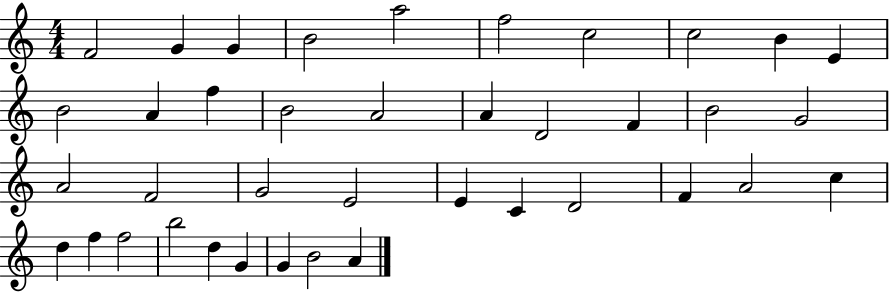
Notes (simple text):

F4/h G4/q G4/q B4/h A5/h F5/h C5/h C5/h B4/q E4/q B4/h A4/q F5/q B4/h A4/h A4/q D4/h F4/q B4/h G4/h A4/h F4/h G4/h E4/h E4/q C4/q D4/h F4/q A4/h C5/q D5/q F5/q F5/h B5/h D5/q G4/q G4/q B4/h A4/q